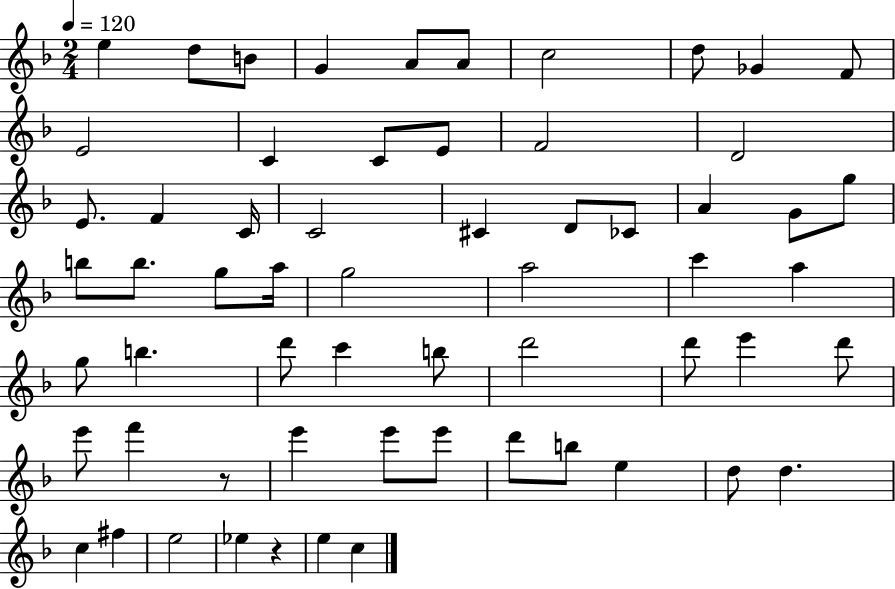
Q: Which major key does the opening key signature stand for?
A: F major